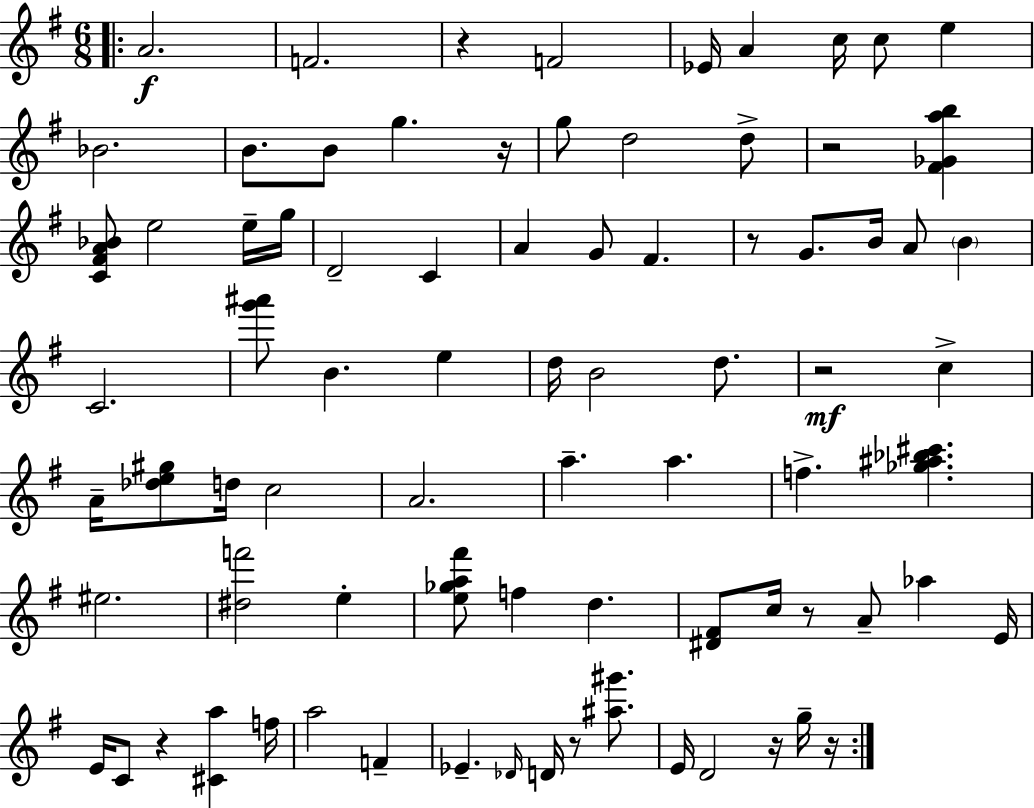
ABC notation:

X:1
T:
M:6/8
L:1/8
K:G
|: !f!A6 | =F6 | z2 =F4 | _E/2 A2 c/2 c =e2 |
_B6 | B3/2 B g3 z/2 | g d4 !accent!d | z4 [F_Gab]2 |
[CFA_B] e4 !tenuto!e/2 g/2 | !tenuto!D4 C2 | A2 G F3 | z G3/2 B/2 A B2 |
C6 | [g'^a'] B3 e2 | d/2 B4 d3/2 | !mf!z4 !accent!c2 |
!tenuto!A/2 [_de^g] =d/2 c4 | A6 | !tenuto!a3 a3 | !accent!=f3 [_g^a_b^c']3 |
^e6 | [^d=f']4 .e2 | [e_gaf'] =f2 d3 | [^DF] c/2 z !tenuto!A _a2 E/2 |
E/2 C z2 [^Ca]2 =f/2 | a4 !tenuto!=F2 | !tenuto!_E3 {_D/2} =D/2 z [^a^g']3/2 | E/2 D4 z/2 !tenuto!g/2 z/2 :|